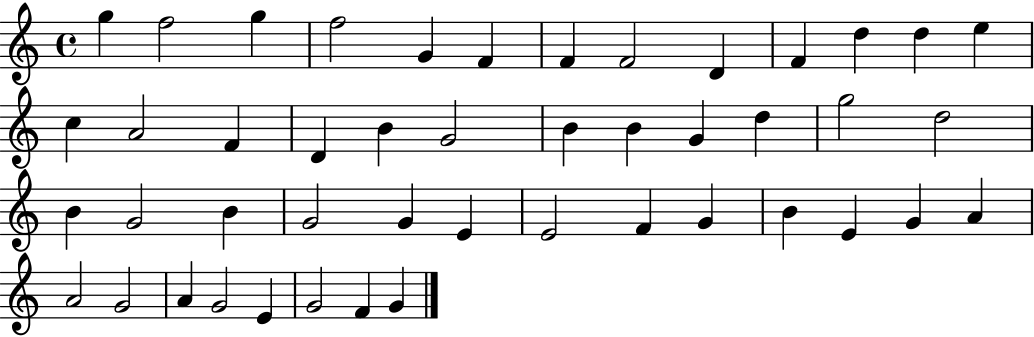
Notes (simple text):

G5/q F5/h G5/q F5/h G4/q F4/q F4/q F4/h D4/q F4/q D5/q D5/q E5/q C5/q A4/h F4/q D4/q B4/q G4/h B4/q B4/q G4/q D5/q G5/h D5/h B4/q G4/h B4/q G4/h G4/q E4/q E4/h F4/q G4/q B4/q E4/q G4/q A4/q A4/h G4/h A4/q G4/h E4/q G4/h F4/q G4/q